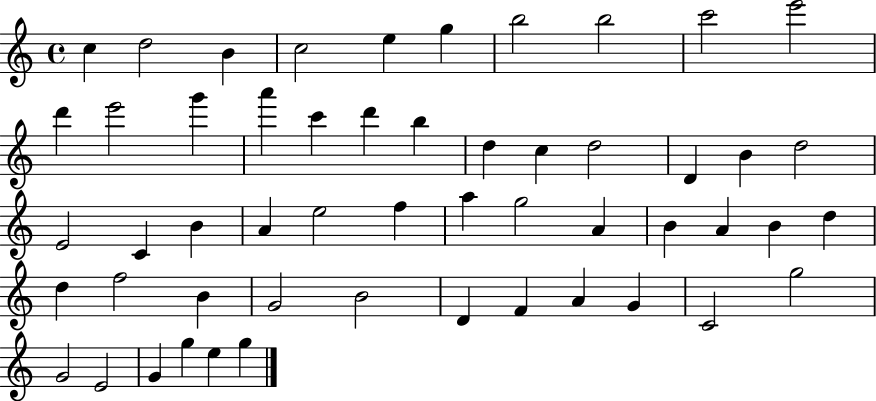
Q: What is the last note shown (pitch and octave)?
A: G5